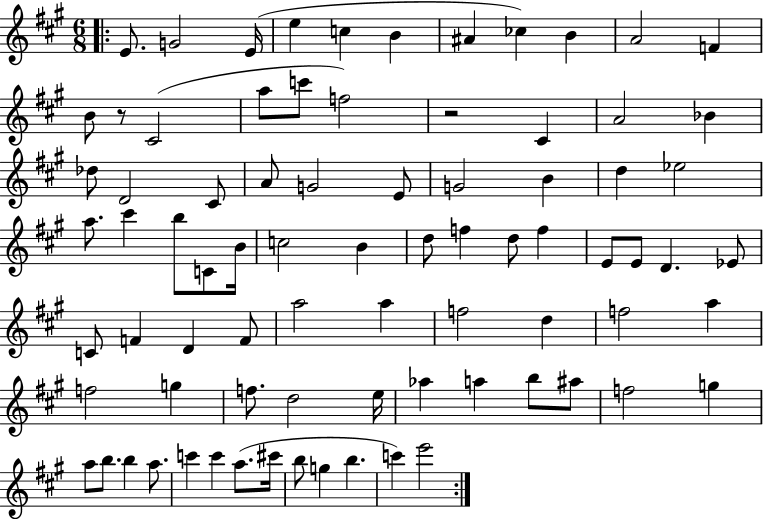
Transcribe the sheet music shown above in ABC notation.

X:1
T:
M:6/8
L:1/8
K:A
|: E3/2 =G4 (E/2 | e2 =c2 B2 | ^A2 _c2) B2 | A4 =F2 |
B z (C4 | a =c' =f4) | z4 C2 | A4 _B2 |
_d =D4 C | A =G4 E | =G4 B2 | d2 _e4 |
a3/2 c'2 b =C B/2 | =c4 B2 | d =f2 d =f2 | E E D3 _E |
=C =F2 D2 =F | a4 a2 | =f4 d2 | =f4 a2 |
=f4 =g2 | =f3/2 d4 e/2 | _a2 =a2 b ^a | =f4 =g2 |
a b3/2 b2 a3/2 | =c'2 =c'2 (a3/2 ^c'/2 | b =g2 b3 | =c'2) e'4 :|